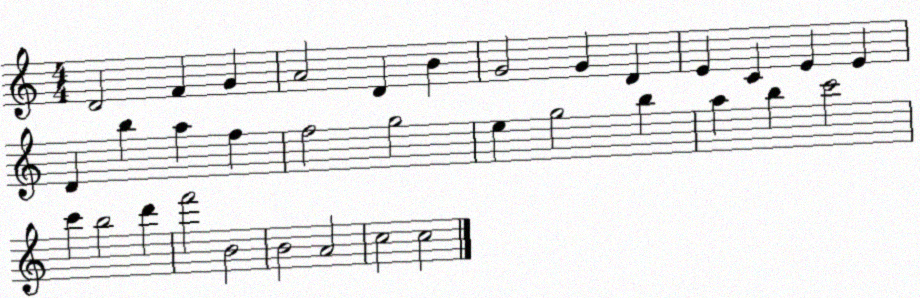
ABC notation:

X:1
T:
M:4/4
L:1/8
K:C
D4 F2 G2 | A4 D2 B2 | G4 G2 D2 | E2 C2 E2 E2 |
D2 b2 a2 f2 | f4 g4 | e2 g4 b2 | a2 b2 c'4 |
c'2 b4 d'2 | f'4 B4 | B4 A4 | c4 c4 |]